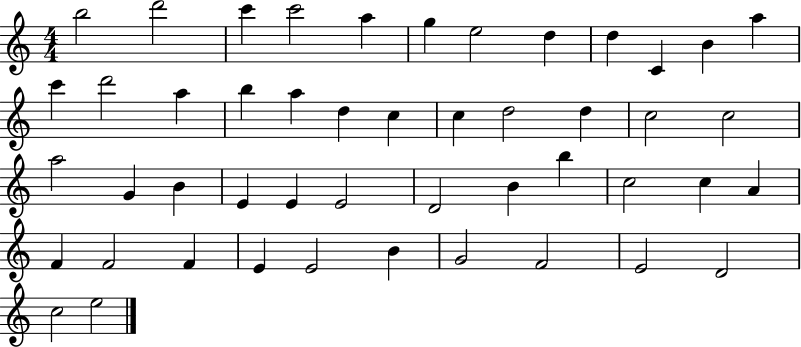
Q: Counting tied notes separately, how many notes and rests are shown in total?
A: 48